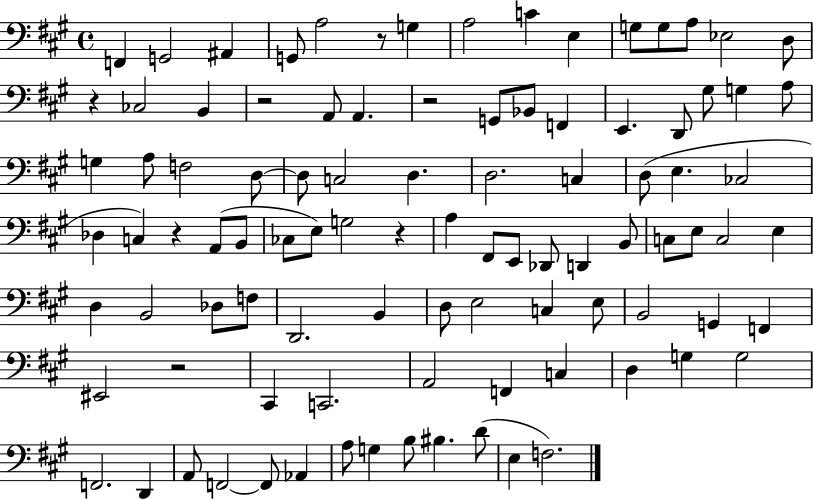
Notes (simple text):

F2/q G2/h A#2/q G2/e A3/h R/e G3/q A3/h C4/q E3/q G3/e G3/e A3/e Eb3/h D3/e R/q Cb3/h B2/q R/h A2/e A2/q. R/h G2/e Bb2/e F2/q E2/q. D2/e G#3/e G3/q A3/e G3/q A3/e F3/h D3/e D3/e C3/h D3/q. D3/h. C3/q D3/e E3/q. Cb3/h Db3/q C3/q R/q A2/e B2/e Cb3/e E3/e G3/h R/q A3/q F#2/e E2/e Db2/e D2/q B2/e C3/e E3/e C3/h E3/q D3/q B2/h Db3/e F3/e D2/h. B2/q D3/e E3/h C3/q E3/e B2/h G2/q F2/q E#2/h R/h C#2/q C2/h. A2/h F2/q C3/q D3/q G3/q G3/h F2/h. D2/q A2/e F2/h F2/e Ab2/q A3/e G3/q B3/e B#3/q. D4/e E3/q F3/h.